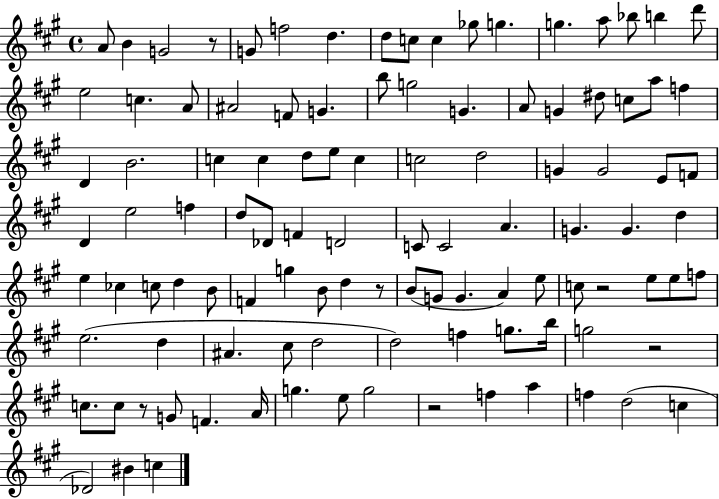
A4/e B4/q G4/h R/e G4/e F5/h D5/q. D5/e C5/e C5/q Gb5/e G5/q. G5/q. A5/e Bb5/e B5/q D6/e E5/h C5/q. A4/e A#4/h F4/e G4/q. B5/e G5/h G4/q. A4/e G4/q D#5/e C5/e A5/e F5/q D4/q B4/h. C5/q C5/q D5/e E5/e C5/q C5/h D5/h G4/q G4/h E4/e F4/e D4/q E5/h F5/q D5/e Db4/e F4/q D4/h C4/e C4/h A4/q. G4/q. G4/q. D5/q E5/q Cb5/q C5/e D5/q B4/e F4/q G5/q B4/e D5/q R/e B4/e G4/e G4/q. A4/q E5/e C5/e R/h E5/e E5/e F5/e E5/h. D5/q A#4/q. C#5/e D5/h D5/h F5/q G5/e. B5/s G5/h R/h C5/e. C5/e R/e G4/e F4/q. A4/s G5/q. E5/e G5/h R/h F5/q A5/q F5/q D5/h C5/q Db4/h B#4/q C5/q